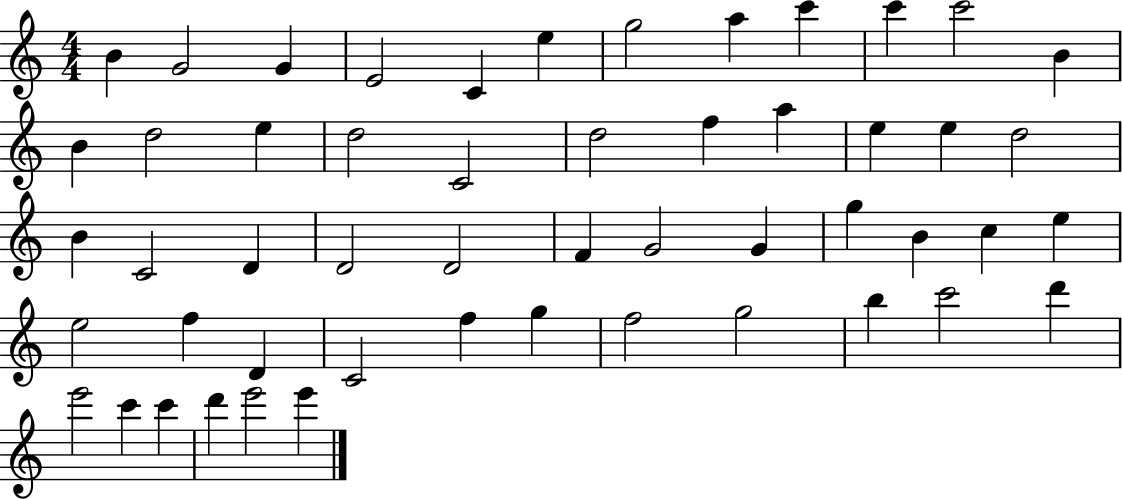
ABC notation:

X:1
T:
M:4/4
L:1/8
K:C
B2 G4 G2 | E4 C2 e2 | g4 a2 c'2 | c'2 c'4 B2 |
B2 d4 e2 | d4 C4 | d4 f2 a2 | e2 e2 d4 |
B2 C4 D2 | D4 D4 | F2 G4 G2 | g2 B2 c2 e2 |
e4 f2 D2 | C4 f2 g2 | f4 g4 | b2 c'4 d'2 |
e'4 c'2 c'2 | d'2 e'4 e'2 |]